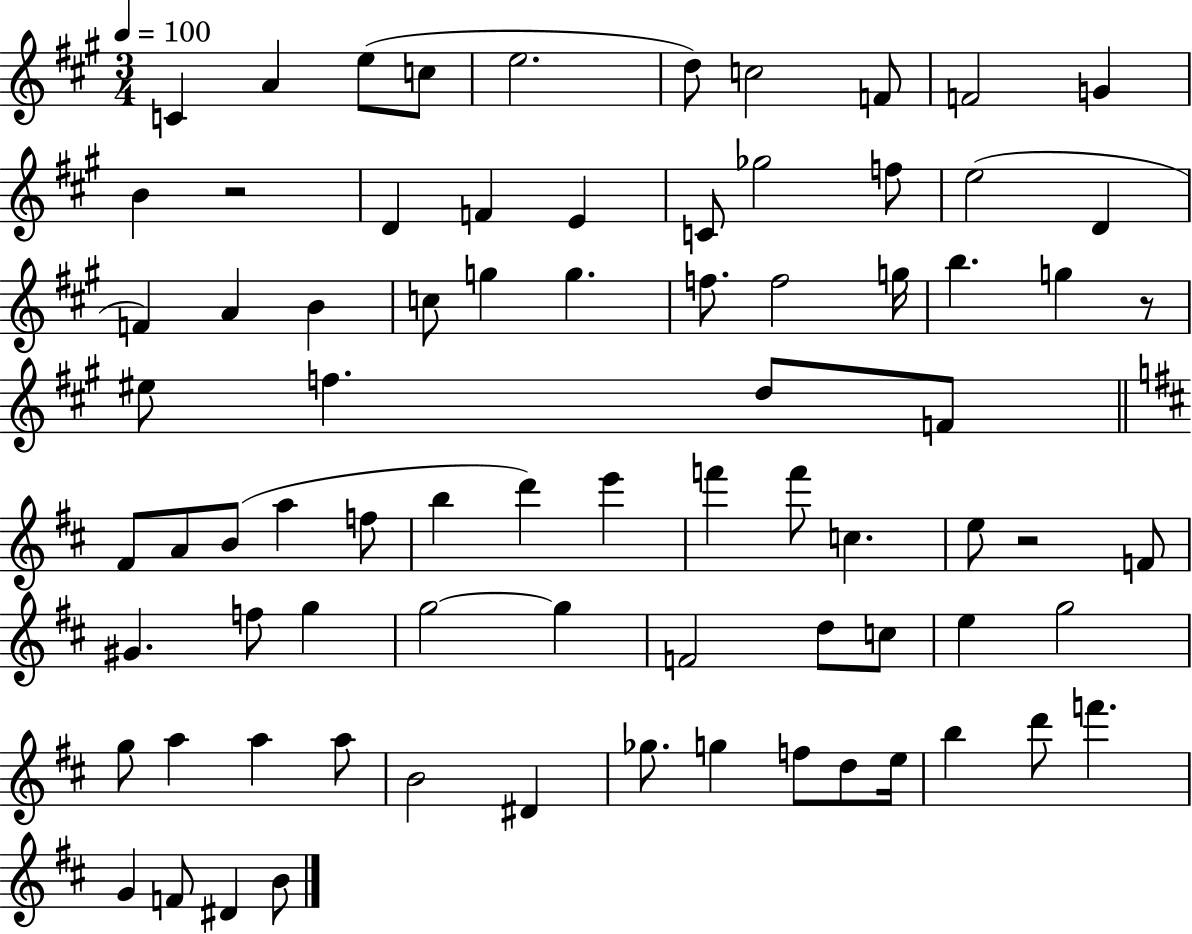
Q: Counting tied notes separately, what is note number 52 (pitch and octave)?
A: G5